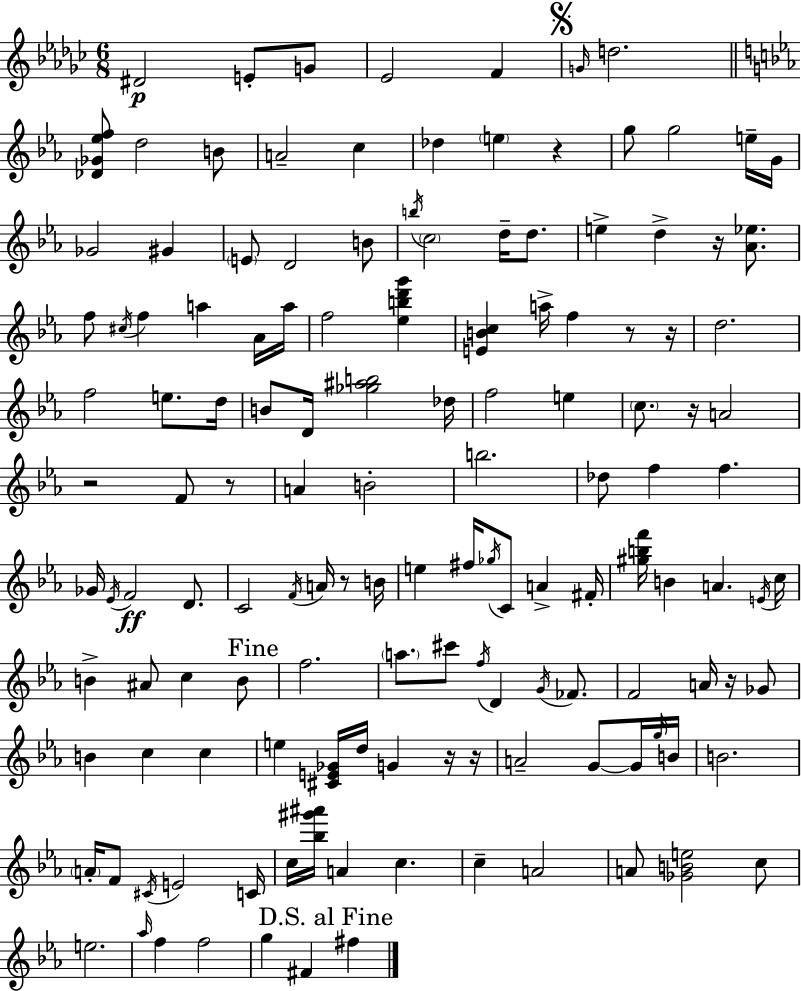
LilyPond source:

{
  \clef treble
  \numericTimeSignature
  \time 6/8
  \key ees \minor
  dis'2\p e'8-. g'8 | ees'2 f'4 | \mark \markup { \musicglyph "scripts.segno" } \grace { g'16 } d''2. | \bar "||" \break \key c \minor <des' ges' ees'' f''>8 d''2 b'8 | a'2-- c''4 | des''4 \parenthesize e''4 r4 | g''8 g''2 e''16-- g'16 | \break ges'2 gis'4 | \parenthesize e'8 d'2 b'8 | \acciaccatura { b''16 } \parenthesize c''2 d''16-- d''8. | e''4-> d''4-> r16 <aes' ees''>8. | \break f''8 \acciaccatura { cis''16 } f''4 a''4 aes'16 a''16 | f''2 <ees'' b'' d''' g'''>4 | <e' b' c''>4 a''16-> f''4 r8 r16 | d''2. | \break f''2 e''8. d''16 | b'8 d'16 <ges'' ais'' b''>2 des''16 | f''2 e''4 | \parenthesize c''8. r16 a'2 | \break r2 f'8 r8 | a'4 b'2-. | b''2. | des''8 f''4 f''4. | \break ges'16 \acciaccatura { ees'16 } f'2\ff d'8. | c'2 \acciaccatura { f'16 } a'16 r8 b'16 | e''4 fis''16 \acciaccatura { ges''16 } c'8 a'4-> fis'16-. | <gis'' b'' f'''>16 b'4 a'4. \acciaccatura { e'16 } c''16 | \break b'4-> ais'8 c''4 b'8 | \once \override Score.RehearsalMark.break-visibility = #begin-of-line-invisible \once \override Score.RehearsalMark.self-alignment-X = #RIGHT \mark "Fine" f''2. | \parenthesize a''8. cis'''8 \acciaccatura { f''16 } d'4 \acciaccatura { g'16 } fes'8. | f'2 a'16 r16 ges'8 | \break b'4 c''4 c''4 | e''4 <cis' e' ges'>16 d''16 g'4 r16 r16 | a'2-- g'8~ g'16 \grace { g''16 } b'16 | b'2. | \break \parenthesize a'16-. f'8 \acciaccatura { cis'16 } e'2 c'16 | c''16 <bes'' gis''' ais'''>16 a'4 c''4. | c''4-- a'2 | a'8 <ges' b' e''>2 c''8 | \break e''2. | \grace { aes''16 } f''4 f''2 | g''4 fis'4 fis''4 | \once \override Score.RehearsalMark.break-visibility = #begin-of-line-invisible \once \override Score.RehearsalMark.self-alignment-X = #RIGHT \mark "D.S. al Fine" \bar "|."
}